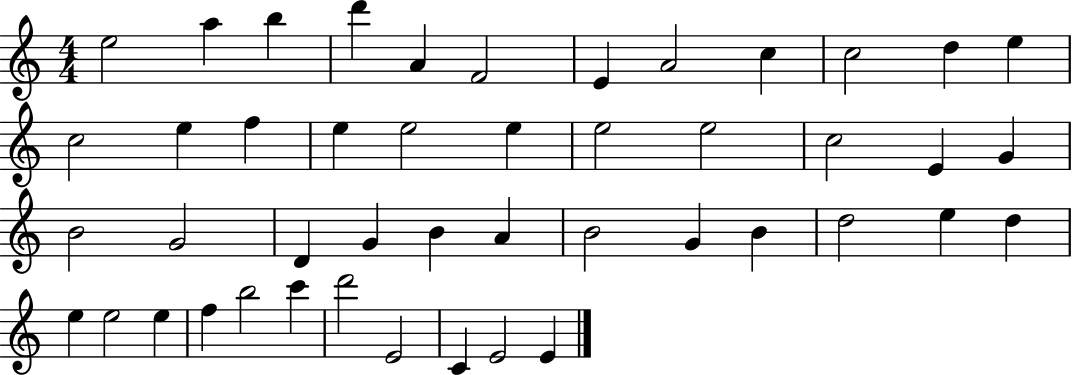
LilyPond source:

{
  \clef treble
  \numericTimeSignature
  \time 4/4
  \key c \major
  e''2 a''4 b''4 | d'''4 a'4 f'2 | e'4 a'2 c''4 | c''2 d''4 e''4 | \break c''2 e''4 f''4 | e''4 e''2 e''4 | e''2 e''2 | c''2 e'4 g'4 | \break b'2 g'2 | d'4 g'4 b'4 a'4 | b'2 g'4 b'4 | d''2 e''4 d''4 | \break e''4 e''2 e''4 | f''4 b''2 c'''4 | d'''2 e'2 | c'4 e'2 e'4 | \break \bar "|."
}